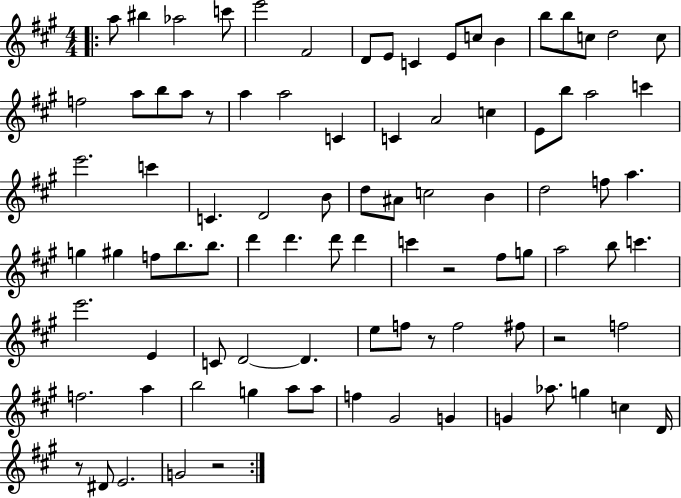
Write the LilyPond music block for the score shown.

{
  \clef treble
  \numericTimeSignature
  \time 4/4
  \key a \major
  \repeat volta 2 { \bar ".|:" a''8 bis''4 aes''2 c'''8 | e'''2 fis'2 | d'8 e'8 c'4 e'8 c''8 b'4 | b''8 b''8 c''8 d''2 c''8 | \break f''2 a''8 b''8 a''8 r8 | a''4 a''2 c'4 | c'4 a'2 c''4 | e'8 b''8 a''2 c'''4 | \break e'''2. c'''4 | c'4. d'2 b'8 | d''8 ais'8 c''2 b'4 | d''2 f''8 a''4. | \break g''4 gis''4 f''8 b''8. b''8. | d'''4 d'''4. d'''8 d'''4 | c'''4 r2 fis''8 g''8 | a''2 b''8 c'''4. | \break e'''2. e'4 | c'8 d'2~ d'4. | e''8 f''8 r8 f''2 fis''8 | r2 f''2 | \break f''2. a''4 | b''2 g''4 a''8 a''8 | f''4 gis'2 g'4 | g'4 aes''8. g''4 c''4 d'16 | \break r8 dis'8 e'2. | g'2 r2 | }
}